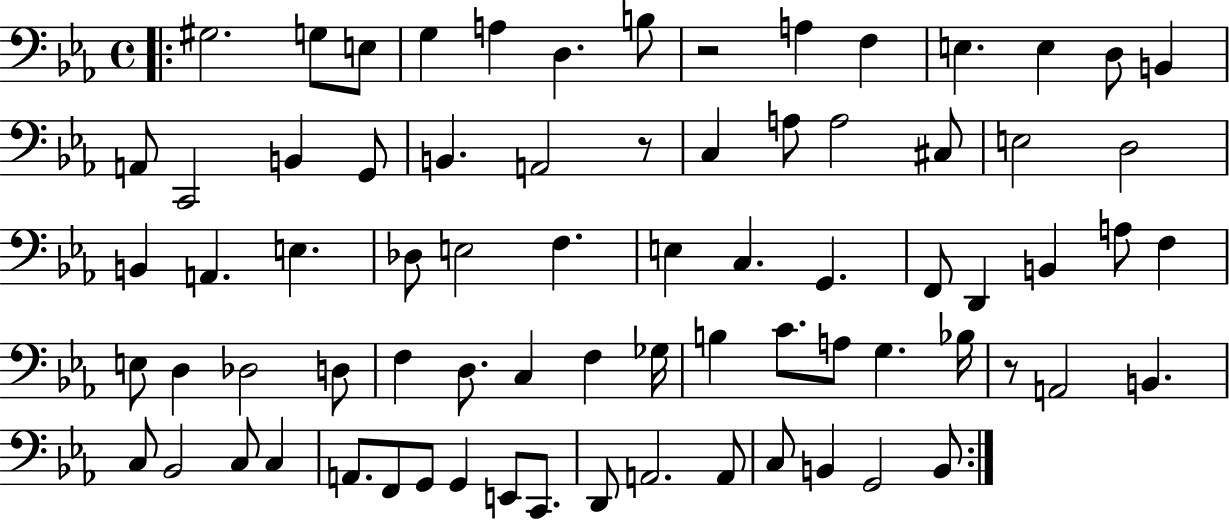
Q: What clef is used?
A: bass